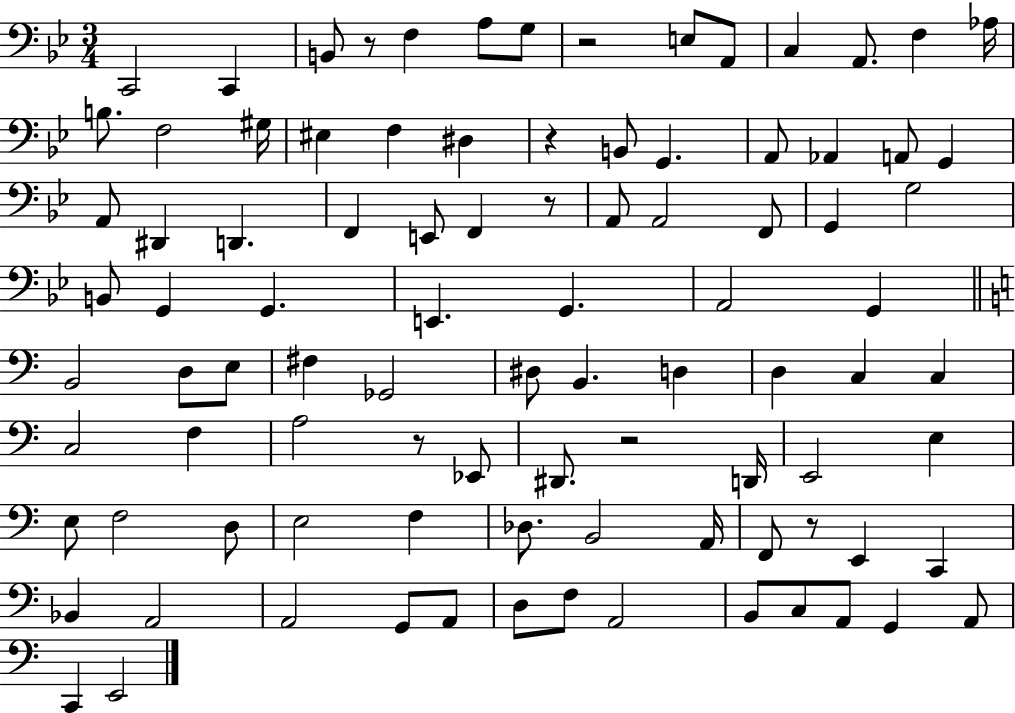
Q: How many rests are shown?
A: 7